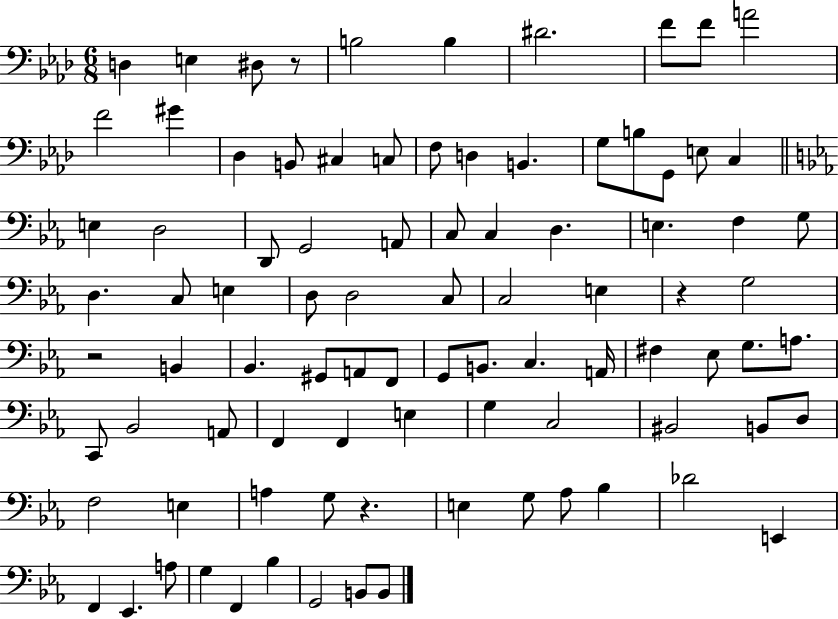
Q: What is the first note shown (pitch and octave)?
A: D3